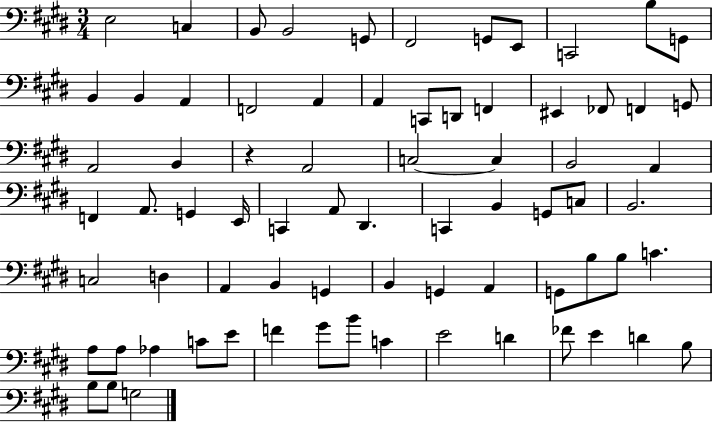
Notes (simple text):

E3/h C3/q B2/e B2/h G2/e F#2/h G2/e E2/e C2/h B3/e G2/e B2/q B2/q A2/q F2/h A2/q A2/q C2/e D2/e F2/q E#2/q Fb2/e F2/q G2/e A2/h B2/q R/q A2/h C3/h C3/q B2/h A2/q F2/q A2/e. G2/q E2/s C2/q A2/e D#2/q. C2/q B2/q G2/e C3/e B2/h. C3/h D3/q A2/q B2/q G2/q B2/q G2/q A2/q G2/e B3/e B3/e C4/q. A3/e A3/e Ab3/q C4/e E4/e F4/q G#4/e B4/e C4/q E4/h D4/q Fb4/e E4/q D4/q B3/e B3/e B3/e G3/h